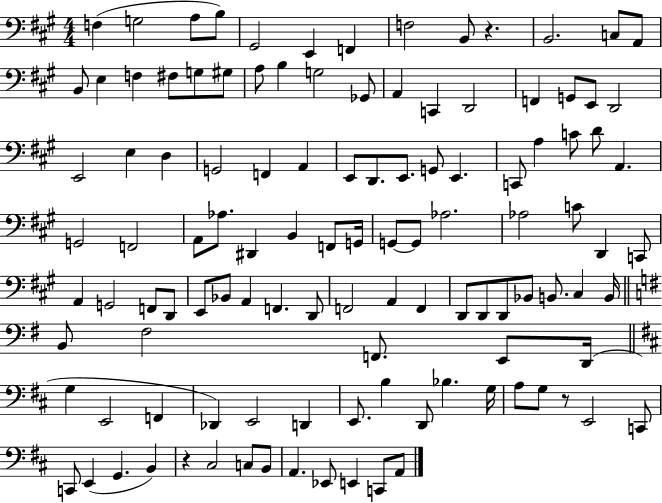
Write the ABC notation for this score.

X:1
T:
M:4/4
L:1/8
K:A clef=bass
(=F,2 =G,4 A, B,) | G,,4 E,,2 =F,,2 | =F,4 B,, z3 | B,,6 =C, A,, |
B,, E,2 =F,2 ^F, =G, ^G, | A, B,2 =G,4 _G,, | A,,2 =C,,2 D,,4 | =F,,2 =G,, E,, D,,4 |
E,,4 E,2 D,2 | =G,,4 =F,,2 A,,2 | E,, D,,3/2 E,,3/2 =G,, E,,3 | =C,, A,2 =C D A,,3 |
=G,,4 =F,,4 | A,, _A,3/2 ^D,,2 B,,2 =F,, =G,,/2 | =G,,- =G,, _A,6 | _A,4 =C D,,2 =C,, |
A,,2 =G,,4 =F,, D,, | E,, _B,, A,,2 =F,,3 D,, | =F,,4 A,,2 =F,,2 | D,, D,, D,, _B,, =B,,3/2 C,2 =B,,/2 ||
K:Em clef=bass
B,, F,4 =F,,3/2 E,, (D,,/2 ||
K:D clef=bass
G,2 E,,4 =F,,2 | _D,,2) E,,4 =D,,2 | E,,3/2 B,2 D,, _B,3 G,/2 | A, G, z E,,4 =C,, |
=C,, (E,,2 G,,3 B,,2) | z2 C,4 =C, B,, | A,,3 _E,, =E,,2 =C,, A,, |]